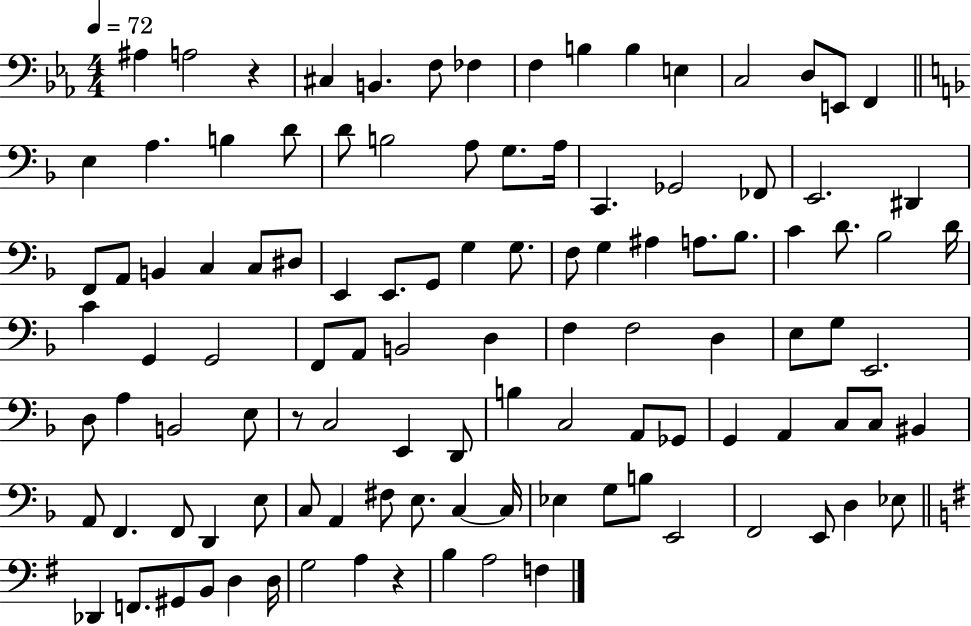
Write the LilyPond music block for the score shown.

{
  \clef bass
  \numericTimeSignature
  \time 4/4
  \key ees \major
  \tempo 4 = 72
  ais4 a2 r4 | cis4 b,4. f8 fes4 | f4 b4 b4 e4 | c2 d8 e,8 f,4 | \break \bar "||" \break \key f \major e4 a4. b4 d'8 | d'8 b2 a8 g8. a16 | c,4. ges,2 fes,8 | e,2. dis,4 | \break f,8 a,8 b,4 c4 c8 dis8 | e,4 e,8. g,8 g4 g8. | f8 g4 ais4 a8. bes8. | c'4 d'8. bes2 d'16 | \break c'4 g,4 g,2 | f,8 a,8 b,2 d4 | f4 f2 d4 | e8 g8 e,2. | \break d8 a4 b,2 e8 | r8 c2 e,4 d,8 | b4 c2 a,8 ges,8 | g,4 a,4 c8 c8 bis,4 | \break a,8 f,4. f,8 d,4 e8 | c8 a,4 fis8 e8. c4~ c16 | ees4 g8 b8 e,2 | f,2 e,8 d4 ees8 | \break \bar "||" \break \key g \major des,4 f,8. gis,8 b,8 d4 d16 | g2 a4 r4 | b4 a2 f4 | \bar "|."
}